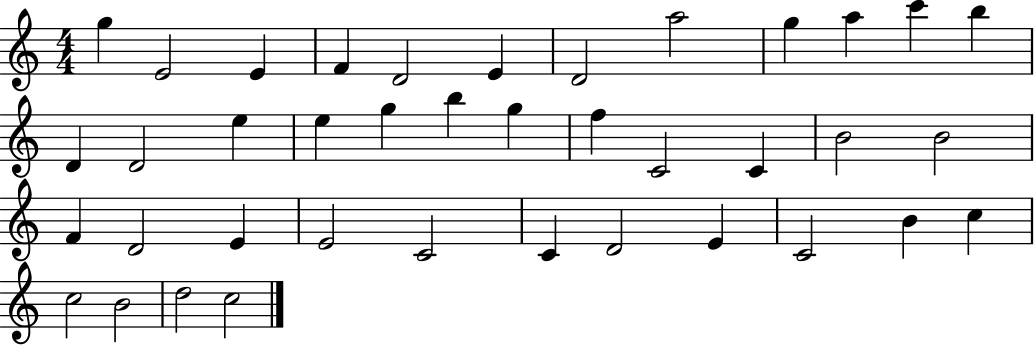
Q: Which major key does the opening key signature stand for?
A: C major